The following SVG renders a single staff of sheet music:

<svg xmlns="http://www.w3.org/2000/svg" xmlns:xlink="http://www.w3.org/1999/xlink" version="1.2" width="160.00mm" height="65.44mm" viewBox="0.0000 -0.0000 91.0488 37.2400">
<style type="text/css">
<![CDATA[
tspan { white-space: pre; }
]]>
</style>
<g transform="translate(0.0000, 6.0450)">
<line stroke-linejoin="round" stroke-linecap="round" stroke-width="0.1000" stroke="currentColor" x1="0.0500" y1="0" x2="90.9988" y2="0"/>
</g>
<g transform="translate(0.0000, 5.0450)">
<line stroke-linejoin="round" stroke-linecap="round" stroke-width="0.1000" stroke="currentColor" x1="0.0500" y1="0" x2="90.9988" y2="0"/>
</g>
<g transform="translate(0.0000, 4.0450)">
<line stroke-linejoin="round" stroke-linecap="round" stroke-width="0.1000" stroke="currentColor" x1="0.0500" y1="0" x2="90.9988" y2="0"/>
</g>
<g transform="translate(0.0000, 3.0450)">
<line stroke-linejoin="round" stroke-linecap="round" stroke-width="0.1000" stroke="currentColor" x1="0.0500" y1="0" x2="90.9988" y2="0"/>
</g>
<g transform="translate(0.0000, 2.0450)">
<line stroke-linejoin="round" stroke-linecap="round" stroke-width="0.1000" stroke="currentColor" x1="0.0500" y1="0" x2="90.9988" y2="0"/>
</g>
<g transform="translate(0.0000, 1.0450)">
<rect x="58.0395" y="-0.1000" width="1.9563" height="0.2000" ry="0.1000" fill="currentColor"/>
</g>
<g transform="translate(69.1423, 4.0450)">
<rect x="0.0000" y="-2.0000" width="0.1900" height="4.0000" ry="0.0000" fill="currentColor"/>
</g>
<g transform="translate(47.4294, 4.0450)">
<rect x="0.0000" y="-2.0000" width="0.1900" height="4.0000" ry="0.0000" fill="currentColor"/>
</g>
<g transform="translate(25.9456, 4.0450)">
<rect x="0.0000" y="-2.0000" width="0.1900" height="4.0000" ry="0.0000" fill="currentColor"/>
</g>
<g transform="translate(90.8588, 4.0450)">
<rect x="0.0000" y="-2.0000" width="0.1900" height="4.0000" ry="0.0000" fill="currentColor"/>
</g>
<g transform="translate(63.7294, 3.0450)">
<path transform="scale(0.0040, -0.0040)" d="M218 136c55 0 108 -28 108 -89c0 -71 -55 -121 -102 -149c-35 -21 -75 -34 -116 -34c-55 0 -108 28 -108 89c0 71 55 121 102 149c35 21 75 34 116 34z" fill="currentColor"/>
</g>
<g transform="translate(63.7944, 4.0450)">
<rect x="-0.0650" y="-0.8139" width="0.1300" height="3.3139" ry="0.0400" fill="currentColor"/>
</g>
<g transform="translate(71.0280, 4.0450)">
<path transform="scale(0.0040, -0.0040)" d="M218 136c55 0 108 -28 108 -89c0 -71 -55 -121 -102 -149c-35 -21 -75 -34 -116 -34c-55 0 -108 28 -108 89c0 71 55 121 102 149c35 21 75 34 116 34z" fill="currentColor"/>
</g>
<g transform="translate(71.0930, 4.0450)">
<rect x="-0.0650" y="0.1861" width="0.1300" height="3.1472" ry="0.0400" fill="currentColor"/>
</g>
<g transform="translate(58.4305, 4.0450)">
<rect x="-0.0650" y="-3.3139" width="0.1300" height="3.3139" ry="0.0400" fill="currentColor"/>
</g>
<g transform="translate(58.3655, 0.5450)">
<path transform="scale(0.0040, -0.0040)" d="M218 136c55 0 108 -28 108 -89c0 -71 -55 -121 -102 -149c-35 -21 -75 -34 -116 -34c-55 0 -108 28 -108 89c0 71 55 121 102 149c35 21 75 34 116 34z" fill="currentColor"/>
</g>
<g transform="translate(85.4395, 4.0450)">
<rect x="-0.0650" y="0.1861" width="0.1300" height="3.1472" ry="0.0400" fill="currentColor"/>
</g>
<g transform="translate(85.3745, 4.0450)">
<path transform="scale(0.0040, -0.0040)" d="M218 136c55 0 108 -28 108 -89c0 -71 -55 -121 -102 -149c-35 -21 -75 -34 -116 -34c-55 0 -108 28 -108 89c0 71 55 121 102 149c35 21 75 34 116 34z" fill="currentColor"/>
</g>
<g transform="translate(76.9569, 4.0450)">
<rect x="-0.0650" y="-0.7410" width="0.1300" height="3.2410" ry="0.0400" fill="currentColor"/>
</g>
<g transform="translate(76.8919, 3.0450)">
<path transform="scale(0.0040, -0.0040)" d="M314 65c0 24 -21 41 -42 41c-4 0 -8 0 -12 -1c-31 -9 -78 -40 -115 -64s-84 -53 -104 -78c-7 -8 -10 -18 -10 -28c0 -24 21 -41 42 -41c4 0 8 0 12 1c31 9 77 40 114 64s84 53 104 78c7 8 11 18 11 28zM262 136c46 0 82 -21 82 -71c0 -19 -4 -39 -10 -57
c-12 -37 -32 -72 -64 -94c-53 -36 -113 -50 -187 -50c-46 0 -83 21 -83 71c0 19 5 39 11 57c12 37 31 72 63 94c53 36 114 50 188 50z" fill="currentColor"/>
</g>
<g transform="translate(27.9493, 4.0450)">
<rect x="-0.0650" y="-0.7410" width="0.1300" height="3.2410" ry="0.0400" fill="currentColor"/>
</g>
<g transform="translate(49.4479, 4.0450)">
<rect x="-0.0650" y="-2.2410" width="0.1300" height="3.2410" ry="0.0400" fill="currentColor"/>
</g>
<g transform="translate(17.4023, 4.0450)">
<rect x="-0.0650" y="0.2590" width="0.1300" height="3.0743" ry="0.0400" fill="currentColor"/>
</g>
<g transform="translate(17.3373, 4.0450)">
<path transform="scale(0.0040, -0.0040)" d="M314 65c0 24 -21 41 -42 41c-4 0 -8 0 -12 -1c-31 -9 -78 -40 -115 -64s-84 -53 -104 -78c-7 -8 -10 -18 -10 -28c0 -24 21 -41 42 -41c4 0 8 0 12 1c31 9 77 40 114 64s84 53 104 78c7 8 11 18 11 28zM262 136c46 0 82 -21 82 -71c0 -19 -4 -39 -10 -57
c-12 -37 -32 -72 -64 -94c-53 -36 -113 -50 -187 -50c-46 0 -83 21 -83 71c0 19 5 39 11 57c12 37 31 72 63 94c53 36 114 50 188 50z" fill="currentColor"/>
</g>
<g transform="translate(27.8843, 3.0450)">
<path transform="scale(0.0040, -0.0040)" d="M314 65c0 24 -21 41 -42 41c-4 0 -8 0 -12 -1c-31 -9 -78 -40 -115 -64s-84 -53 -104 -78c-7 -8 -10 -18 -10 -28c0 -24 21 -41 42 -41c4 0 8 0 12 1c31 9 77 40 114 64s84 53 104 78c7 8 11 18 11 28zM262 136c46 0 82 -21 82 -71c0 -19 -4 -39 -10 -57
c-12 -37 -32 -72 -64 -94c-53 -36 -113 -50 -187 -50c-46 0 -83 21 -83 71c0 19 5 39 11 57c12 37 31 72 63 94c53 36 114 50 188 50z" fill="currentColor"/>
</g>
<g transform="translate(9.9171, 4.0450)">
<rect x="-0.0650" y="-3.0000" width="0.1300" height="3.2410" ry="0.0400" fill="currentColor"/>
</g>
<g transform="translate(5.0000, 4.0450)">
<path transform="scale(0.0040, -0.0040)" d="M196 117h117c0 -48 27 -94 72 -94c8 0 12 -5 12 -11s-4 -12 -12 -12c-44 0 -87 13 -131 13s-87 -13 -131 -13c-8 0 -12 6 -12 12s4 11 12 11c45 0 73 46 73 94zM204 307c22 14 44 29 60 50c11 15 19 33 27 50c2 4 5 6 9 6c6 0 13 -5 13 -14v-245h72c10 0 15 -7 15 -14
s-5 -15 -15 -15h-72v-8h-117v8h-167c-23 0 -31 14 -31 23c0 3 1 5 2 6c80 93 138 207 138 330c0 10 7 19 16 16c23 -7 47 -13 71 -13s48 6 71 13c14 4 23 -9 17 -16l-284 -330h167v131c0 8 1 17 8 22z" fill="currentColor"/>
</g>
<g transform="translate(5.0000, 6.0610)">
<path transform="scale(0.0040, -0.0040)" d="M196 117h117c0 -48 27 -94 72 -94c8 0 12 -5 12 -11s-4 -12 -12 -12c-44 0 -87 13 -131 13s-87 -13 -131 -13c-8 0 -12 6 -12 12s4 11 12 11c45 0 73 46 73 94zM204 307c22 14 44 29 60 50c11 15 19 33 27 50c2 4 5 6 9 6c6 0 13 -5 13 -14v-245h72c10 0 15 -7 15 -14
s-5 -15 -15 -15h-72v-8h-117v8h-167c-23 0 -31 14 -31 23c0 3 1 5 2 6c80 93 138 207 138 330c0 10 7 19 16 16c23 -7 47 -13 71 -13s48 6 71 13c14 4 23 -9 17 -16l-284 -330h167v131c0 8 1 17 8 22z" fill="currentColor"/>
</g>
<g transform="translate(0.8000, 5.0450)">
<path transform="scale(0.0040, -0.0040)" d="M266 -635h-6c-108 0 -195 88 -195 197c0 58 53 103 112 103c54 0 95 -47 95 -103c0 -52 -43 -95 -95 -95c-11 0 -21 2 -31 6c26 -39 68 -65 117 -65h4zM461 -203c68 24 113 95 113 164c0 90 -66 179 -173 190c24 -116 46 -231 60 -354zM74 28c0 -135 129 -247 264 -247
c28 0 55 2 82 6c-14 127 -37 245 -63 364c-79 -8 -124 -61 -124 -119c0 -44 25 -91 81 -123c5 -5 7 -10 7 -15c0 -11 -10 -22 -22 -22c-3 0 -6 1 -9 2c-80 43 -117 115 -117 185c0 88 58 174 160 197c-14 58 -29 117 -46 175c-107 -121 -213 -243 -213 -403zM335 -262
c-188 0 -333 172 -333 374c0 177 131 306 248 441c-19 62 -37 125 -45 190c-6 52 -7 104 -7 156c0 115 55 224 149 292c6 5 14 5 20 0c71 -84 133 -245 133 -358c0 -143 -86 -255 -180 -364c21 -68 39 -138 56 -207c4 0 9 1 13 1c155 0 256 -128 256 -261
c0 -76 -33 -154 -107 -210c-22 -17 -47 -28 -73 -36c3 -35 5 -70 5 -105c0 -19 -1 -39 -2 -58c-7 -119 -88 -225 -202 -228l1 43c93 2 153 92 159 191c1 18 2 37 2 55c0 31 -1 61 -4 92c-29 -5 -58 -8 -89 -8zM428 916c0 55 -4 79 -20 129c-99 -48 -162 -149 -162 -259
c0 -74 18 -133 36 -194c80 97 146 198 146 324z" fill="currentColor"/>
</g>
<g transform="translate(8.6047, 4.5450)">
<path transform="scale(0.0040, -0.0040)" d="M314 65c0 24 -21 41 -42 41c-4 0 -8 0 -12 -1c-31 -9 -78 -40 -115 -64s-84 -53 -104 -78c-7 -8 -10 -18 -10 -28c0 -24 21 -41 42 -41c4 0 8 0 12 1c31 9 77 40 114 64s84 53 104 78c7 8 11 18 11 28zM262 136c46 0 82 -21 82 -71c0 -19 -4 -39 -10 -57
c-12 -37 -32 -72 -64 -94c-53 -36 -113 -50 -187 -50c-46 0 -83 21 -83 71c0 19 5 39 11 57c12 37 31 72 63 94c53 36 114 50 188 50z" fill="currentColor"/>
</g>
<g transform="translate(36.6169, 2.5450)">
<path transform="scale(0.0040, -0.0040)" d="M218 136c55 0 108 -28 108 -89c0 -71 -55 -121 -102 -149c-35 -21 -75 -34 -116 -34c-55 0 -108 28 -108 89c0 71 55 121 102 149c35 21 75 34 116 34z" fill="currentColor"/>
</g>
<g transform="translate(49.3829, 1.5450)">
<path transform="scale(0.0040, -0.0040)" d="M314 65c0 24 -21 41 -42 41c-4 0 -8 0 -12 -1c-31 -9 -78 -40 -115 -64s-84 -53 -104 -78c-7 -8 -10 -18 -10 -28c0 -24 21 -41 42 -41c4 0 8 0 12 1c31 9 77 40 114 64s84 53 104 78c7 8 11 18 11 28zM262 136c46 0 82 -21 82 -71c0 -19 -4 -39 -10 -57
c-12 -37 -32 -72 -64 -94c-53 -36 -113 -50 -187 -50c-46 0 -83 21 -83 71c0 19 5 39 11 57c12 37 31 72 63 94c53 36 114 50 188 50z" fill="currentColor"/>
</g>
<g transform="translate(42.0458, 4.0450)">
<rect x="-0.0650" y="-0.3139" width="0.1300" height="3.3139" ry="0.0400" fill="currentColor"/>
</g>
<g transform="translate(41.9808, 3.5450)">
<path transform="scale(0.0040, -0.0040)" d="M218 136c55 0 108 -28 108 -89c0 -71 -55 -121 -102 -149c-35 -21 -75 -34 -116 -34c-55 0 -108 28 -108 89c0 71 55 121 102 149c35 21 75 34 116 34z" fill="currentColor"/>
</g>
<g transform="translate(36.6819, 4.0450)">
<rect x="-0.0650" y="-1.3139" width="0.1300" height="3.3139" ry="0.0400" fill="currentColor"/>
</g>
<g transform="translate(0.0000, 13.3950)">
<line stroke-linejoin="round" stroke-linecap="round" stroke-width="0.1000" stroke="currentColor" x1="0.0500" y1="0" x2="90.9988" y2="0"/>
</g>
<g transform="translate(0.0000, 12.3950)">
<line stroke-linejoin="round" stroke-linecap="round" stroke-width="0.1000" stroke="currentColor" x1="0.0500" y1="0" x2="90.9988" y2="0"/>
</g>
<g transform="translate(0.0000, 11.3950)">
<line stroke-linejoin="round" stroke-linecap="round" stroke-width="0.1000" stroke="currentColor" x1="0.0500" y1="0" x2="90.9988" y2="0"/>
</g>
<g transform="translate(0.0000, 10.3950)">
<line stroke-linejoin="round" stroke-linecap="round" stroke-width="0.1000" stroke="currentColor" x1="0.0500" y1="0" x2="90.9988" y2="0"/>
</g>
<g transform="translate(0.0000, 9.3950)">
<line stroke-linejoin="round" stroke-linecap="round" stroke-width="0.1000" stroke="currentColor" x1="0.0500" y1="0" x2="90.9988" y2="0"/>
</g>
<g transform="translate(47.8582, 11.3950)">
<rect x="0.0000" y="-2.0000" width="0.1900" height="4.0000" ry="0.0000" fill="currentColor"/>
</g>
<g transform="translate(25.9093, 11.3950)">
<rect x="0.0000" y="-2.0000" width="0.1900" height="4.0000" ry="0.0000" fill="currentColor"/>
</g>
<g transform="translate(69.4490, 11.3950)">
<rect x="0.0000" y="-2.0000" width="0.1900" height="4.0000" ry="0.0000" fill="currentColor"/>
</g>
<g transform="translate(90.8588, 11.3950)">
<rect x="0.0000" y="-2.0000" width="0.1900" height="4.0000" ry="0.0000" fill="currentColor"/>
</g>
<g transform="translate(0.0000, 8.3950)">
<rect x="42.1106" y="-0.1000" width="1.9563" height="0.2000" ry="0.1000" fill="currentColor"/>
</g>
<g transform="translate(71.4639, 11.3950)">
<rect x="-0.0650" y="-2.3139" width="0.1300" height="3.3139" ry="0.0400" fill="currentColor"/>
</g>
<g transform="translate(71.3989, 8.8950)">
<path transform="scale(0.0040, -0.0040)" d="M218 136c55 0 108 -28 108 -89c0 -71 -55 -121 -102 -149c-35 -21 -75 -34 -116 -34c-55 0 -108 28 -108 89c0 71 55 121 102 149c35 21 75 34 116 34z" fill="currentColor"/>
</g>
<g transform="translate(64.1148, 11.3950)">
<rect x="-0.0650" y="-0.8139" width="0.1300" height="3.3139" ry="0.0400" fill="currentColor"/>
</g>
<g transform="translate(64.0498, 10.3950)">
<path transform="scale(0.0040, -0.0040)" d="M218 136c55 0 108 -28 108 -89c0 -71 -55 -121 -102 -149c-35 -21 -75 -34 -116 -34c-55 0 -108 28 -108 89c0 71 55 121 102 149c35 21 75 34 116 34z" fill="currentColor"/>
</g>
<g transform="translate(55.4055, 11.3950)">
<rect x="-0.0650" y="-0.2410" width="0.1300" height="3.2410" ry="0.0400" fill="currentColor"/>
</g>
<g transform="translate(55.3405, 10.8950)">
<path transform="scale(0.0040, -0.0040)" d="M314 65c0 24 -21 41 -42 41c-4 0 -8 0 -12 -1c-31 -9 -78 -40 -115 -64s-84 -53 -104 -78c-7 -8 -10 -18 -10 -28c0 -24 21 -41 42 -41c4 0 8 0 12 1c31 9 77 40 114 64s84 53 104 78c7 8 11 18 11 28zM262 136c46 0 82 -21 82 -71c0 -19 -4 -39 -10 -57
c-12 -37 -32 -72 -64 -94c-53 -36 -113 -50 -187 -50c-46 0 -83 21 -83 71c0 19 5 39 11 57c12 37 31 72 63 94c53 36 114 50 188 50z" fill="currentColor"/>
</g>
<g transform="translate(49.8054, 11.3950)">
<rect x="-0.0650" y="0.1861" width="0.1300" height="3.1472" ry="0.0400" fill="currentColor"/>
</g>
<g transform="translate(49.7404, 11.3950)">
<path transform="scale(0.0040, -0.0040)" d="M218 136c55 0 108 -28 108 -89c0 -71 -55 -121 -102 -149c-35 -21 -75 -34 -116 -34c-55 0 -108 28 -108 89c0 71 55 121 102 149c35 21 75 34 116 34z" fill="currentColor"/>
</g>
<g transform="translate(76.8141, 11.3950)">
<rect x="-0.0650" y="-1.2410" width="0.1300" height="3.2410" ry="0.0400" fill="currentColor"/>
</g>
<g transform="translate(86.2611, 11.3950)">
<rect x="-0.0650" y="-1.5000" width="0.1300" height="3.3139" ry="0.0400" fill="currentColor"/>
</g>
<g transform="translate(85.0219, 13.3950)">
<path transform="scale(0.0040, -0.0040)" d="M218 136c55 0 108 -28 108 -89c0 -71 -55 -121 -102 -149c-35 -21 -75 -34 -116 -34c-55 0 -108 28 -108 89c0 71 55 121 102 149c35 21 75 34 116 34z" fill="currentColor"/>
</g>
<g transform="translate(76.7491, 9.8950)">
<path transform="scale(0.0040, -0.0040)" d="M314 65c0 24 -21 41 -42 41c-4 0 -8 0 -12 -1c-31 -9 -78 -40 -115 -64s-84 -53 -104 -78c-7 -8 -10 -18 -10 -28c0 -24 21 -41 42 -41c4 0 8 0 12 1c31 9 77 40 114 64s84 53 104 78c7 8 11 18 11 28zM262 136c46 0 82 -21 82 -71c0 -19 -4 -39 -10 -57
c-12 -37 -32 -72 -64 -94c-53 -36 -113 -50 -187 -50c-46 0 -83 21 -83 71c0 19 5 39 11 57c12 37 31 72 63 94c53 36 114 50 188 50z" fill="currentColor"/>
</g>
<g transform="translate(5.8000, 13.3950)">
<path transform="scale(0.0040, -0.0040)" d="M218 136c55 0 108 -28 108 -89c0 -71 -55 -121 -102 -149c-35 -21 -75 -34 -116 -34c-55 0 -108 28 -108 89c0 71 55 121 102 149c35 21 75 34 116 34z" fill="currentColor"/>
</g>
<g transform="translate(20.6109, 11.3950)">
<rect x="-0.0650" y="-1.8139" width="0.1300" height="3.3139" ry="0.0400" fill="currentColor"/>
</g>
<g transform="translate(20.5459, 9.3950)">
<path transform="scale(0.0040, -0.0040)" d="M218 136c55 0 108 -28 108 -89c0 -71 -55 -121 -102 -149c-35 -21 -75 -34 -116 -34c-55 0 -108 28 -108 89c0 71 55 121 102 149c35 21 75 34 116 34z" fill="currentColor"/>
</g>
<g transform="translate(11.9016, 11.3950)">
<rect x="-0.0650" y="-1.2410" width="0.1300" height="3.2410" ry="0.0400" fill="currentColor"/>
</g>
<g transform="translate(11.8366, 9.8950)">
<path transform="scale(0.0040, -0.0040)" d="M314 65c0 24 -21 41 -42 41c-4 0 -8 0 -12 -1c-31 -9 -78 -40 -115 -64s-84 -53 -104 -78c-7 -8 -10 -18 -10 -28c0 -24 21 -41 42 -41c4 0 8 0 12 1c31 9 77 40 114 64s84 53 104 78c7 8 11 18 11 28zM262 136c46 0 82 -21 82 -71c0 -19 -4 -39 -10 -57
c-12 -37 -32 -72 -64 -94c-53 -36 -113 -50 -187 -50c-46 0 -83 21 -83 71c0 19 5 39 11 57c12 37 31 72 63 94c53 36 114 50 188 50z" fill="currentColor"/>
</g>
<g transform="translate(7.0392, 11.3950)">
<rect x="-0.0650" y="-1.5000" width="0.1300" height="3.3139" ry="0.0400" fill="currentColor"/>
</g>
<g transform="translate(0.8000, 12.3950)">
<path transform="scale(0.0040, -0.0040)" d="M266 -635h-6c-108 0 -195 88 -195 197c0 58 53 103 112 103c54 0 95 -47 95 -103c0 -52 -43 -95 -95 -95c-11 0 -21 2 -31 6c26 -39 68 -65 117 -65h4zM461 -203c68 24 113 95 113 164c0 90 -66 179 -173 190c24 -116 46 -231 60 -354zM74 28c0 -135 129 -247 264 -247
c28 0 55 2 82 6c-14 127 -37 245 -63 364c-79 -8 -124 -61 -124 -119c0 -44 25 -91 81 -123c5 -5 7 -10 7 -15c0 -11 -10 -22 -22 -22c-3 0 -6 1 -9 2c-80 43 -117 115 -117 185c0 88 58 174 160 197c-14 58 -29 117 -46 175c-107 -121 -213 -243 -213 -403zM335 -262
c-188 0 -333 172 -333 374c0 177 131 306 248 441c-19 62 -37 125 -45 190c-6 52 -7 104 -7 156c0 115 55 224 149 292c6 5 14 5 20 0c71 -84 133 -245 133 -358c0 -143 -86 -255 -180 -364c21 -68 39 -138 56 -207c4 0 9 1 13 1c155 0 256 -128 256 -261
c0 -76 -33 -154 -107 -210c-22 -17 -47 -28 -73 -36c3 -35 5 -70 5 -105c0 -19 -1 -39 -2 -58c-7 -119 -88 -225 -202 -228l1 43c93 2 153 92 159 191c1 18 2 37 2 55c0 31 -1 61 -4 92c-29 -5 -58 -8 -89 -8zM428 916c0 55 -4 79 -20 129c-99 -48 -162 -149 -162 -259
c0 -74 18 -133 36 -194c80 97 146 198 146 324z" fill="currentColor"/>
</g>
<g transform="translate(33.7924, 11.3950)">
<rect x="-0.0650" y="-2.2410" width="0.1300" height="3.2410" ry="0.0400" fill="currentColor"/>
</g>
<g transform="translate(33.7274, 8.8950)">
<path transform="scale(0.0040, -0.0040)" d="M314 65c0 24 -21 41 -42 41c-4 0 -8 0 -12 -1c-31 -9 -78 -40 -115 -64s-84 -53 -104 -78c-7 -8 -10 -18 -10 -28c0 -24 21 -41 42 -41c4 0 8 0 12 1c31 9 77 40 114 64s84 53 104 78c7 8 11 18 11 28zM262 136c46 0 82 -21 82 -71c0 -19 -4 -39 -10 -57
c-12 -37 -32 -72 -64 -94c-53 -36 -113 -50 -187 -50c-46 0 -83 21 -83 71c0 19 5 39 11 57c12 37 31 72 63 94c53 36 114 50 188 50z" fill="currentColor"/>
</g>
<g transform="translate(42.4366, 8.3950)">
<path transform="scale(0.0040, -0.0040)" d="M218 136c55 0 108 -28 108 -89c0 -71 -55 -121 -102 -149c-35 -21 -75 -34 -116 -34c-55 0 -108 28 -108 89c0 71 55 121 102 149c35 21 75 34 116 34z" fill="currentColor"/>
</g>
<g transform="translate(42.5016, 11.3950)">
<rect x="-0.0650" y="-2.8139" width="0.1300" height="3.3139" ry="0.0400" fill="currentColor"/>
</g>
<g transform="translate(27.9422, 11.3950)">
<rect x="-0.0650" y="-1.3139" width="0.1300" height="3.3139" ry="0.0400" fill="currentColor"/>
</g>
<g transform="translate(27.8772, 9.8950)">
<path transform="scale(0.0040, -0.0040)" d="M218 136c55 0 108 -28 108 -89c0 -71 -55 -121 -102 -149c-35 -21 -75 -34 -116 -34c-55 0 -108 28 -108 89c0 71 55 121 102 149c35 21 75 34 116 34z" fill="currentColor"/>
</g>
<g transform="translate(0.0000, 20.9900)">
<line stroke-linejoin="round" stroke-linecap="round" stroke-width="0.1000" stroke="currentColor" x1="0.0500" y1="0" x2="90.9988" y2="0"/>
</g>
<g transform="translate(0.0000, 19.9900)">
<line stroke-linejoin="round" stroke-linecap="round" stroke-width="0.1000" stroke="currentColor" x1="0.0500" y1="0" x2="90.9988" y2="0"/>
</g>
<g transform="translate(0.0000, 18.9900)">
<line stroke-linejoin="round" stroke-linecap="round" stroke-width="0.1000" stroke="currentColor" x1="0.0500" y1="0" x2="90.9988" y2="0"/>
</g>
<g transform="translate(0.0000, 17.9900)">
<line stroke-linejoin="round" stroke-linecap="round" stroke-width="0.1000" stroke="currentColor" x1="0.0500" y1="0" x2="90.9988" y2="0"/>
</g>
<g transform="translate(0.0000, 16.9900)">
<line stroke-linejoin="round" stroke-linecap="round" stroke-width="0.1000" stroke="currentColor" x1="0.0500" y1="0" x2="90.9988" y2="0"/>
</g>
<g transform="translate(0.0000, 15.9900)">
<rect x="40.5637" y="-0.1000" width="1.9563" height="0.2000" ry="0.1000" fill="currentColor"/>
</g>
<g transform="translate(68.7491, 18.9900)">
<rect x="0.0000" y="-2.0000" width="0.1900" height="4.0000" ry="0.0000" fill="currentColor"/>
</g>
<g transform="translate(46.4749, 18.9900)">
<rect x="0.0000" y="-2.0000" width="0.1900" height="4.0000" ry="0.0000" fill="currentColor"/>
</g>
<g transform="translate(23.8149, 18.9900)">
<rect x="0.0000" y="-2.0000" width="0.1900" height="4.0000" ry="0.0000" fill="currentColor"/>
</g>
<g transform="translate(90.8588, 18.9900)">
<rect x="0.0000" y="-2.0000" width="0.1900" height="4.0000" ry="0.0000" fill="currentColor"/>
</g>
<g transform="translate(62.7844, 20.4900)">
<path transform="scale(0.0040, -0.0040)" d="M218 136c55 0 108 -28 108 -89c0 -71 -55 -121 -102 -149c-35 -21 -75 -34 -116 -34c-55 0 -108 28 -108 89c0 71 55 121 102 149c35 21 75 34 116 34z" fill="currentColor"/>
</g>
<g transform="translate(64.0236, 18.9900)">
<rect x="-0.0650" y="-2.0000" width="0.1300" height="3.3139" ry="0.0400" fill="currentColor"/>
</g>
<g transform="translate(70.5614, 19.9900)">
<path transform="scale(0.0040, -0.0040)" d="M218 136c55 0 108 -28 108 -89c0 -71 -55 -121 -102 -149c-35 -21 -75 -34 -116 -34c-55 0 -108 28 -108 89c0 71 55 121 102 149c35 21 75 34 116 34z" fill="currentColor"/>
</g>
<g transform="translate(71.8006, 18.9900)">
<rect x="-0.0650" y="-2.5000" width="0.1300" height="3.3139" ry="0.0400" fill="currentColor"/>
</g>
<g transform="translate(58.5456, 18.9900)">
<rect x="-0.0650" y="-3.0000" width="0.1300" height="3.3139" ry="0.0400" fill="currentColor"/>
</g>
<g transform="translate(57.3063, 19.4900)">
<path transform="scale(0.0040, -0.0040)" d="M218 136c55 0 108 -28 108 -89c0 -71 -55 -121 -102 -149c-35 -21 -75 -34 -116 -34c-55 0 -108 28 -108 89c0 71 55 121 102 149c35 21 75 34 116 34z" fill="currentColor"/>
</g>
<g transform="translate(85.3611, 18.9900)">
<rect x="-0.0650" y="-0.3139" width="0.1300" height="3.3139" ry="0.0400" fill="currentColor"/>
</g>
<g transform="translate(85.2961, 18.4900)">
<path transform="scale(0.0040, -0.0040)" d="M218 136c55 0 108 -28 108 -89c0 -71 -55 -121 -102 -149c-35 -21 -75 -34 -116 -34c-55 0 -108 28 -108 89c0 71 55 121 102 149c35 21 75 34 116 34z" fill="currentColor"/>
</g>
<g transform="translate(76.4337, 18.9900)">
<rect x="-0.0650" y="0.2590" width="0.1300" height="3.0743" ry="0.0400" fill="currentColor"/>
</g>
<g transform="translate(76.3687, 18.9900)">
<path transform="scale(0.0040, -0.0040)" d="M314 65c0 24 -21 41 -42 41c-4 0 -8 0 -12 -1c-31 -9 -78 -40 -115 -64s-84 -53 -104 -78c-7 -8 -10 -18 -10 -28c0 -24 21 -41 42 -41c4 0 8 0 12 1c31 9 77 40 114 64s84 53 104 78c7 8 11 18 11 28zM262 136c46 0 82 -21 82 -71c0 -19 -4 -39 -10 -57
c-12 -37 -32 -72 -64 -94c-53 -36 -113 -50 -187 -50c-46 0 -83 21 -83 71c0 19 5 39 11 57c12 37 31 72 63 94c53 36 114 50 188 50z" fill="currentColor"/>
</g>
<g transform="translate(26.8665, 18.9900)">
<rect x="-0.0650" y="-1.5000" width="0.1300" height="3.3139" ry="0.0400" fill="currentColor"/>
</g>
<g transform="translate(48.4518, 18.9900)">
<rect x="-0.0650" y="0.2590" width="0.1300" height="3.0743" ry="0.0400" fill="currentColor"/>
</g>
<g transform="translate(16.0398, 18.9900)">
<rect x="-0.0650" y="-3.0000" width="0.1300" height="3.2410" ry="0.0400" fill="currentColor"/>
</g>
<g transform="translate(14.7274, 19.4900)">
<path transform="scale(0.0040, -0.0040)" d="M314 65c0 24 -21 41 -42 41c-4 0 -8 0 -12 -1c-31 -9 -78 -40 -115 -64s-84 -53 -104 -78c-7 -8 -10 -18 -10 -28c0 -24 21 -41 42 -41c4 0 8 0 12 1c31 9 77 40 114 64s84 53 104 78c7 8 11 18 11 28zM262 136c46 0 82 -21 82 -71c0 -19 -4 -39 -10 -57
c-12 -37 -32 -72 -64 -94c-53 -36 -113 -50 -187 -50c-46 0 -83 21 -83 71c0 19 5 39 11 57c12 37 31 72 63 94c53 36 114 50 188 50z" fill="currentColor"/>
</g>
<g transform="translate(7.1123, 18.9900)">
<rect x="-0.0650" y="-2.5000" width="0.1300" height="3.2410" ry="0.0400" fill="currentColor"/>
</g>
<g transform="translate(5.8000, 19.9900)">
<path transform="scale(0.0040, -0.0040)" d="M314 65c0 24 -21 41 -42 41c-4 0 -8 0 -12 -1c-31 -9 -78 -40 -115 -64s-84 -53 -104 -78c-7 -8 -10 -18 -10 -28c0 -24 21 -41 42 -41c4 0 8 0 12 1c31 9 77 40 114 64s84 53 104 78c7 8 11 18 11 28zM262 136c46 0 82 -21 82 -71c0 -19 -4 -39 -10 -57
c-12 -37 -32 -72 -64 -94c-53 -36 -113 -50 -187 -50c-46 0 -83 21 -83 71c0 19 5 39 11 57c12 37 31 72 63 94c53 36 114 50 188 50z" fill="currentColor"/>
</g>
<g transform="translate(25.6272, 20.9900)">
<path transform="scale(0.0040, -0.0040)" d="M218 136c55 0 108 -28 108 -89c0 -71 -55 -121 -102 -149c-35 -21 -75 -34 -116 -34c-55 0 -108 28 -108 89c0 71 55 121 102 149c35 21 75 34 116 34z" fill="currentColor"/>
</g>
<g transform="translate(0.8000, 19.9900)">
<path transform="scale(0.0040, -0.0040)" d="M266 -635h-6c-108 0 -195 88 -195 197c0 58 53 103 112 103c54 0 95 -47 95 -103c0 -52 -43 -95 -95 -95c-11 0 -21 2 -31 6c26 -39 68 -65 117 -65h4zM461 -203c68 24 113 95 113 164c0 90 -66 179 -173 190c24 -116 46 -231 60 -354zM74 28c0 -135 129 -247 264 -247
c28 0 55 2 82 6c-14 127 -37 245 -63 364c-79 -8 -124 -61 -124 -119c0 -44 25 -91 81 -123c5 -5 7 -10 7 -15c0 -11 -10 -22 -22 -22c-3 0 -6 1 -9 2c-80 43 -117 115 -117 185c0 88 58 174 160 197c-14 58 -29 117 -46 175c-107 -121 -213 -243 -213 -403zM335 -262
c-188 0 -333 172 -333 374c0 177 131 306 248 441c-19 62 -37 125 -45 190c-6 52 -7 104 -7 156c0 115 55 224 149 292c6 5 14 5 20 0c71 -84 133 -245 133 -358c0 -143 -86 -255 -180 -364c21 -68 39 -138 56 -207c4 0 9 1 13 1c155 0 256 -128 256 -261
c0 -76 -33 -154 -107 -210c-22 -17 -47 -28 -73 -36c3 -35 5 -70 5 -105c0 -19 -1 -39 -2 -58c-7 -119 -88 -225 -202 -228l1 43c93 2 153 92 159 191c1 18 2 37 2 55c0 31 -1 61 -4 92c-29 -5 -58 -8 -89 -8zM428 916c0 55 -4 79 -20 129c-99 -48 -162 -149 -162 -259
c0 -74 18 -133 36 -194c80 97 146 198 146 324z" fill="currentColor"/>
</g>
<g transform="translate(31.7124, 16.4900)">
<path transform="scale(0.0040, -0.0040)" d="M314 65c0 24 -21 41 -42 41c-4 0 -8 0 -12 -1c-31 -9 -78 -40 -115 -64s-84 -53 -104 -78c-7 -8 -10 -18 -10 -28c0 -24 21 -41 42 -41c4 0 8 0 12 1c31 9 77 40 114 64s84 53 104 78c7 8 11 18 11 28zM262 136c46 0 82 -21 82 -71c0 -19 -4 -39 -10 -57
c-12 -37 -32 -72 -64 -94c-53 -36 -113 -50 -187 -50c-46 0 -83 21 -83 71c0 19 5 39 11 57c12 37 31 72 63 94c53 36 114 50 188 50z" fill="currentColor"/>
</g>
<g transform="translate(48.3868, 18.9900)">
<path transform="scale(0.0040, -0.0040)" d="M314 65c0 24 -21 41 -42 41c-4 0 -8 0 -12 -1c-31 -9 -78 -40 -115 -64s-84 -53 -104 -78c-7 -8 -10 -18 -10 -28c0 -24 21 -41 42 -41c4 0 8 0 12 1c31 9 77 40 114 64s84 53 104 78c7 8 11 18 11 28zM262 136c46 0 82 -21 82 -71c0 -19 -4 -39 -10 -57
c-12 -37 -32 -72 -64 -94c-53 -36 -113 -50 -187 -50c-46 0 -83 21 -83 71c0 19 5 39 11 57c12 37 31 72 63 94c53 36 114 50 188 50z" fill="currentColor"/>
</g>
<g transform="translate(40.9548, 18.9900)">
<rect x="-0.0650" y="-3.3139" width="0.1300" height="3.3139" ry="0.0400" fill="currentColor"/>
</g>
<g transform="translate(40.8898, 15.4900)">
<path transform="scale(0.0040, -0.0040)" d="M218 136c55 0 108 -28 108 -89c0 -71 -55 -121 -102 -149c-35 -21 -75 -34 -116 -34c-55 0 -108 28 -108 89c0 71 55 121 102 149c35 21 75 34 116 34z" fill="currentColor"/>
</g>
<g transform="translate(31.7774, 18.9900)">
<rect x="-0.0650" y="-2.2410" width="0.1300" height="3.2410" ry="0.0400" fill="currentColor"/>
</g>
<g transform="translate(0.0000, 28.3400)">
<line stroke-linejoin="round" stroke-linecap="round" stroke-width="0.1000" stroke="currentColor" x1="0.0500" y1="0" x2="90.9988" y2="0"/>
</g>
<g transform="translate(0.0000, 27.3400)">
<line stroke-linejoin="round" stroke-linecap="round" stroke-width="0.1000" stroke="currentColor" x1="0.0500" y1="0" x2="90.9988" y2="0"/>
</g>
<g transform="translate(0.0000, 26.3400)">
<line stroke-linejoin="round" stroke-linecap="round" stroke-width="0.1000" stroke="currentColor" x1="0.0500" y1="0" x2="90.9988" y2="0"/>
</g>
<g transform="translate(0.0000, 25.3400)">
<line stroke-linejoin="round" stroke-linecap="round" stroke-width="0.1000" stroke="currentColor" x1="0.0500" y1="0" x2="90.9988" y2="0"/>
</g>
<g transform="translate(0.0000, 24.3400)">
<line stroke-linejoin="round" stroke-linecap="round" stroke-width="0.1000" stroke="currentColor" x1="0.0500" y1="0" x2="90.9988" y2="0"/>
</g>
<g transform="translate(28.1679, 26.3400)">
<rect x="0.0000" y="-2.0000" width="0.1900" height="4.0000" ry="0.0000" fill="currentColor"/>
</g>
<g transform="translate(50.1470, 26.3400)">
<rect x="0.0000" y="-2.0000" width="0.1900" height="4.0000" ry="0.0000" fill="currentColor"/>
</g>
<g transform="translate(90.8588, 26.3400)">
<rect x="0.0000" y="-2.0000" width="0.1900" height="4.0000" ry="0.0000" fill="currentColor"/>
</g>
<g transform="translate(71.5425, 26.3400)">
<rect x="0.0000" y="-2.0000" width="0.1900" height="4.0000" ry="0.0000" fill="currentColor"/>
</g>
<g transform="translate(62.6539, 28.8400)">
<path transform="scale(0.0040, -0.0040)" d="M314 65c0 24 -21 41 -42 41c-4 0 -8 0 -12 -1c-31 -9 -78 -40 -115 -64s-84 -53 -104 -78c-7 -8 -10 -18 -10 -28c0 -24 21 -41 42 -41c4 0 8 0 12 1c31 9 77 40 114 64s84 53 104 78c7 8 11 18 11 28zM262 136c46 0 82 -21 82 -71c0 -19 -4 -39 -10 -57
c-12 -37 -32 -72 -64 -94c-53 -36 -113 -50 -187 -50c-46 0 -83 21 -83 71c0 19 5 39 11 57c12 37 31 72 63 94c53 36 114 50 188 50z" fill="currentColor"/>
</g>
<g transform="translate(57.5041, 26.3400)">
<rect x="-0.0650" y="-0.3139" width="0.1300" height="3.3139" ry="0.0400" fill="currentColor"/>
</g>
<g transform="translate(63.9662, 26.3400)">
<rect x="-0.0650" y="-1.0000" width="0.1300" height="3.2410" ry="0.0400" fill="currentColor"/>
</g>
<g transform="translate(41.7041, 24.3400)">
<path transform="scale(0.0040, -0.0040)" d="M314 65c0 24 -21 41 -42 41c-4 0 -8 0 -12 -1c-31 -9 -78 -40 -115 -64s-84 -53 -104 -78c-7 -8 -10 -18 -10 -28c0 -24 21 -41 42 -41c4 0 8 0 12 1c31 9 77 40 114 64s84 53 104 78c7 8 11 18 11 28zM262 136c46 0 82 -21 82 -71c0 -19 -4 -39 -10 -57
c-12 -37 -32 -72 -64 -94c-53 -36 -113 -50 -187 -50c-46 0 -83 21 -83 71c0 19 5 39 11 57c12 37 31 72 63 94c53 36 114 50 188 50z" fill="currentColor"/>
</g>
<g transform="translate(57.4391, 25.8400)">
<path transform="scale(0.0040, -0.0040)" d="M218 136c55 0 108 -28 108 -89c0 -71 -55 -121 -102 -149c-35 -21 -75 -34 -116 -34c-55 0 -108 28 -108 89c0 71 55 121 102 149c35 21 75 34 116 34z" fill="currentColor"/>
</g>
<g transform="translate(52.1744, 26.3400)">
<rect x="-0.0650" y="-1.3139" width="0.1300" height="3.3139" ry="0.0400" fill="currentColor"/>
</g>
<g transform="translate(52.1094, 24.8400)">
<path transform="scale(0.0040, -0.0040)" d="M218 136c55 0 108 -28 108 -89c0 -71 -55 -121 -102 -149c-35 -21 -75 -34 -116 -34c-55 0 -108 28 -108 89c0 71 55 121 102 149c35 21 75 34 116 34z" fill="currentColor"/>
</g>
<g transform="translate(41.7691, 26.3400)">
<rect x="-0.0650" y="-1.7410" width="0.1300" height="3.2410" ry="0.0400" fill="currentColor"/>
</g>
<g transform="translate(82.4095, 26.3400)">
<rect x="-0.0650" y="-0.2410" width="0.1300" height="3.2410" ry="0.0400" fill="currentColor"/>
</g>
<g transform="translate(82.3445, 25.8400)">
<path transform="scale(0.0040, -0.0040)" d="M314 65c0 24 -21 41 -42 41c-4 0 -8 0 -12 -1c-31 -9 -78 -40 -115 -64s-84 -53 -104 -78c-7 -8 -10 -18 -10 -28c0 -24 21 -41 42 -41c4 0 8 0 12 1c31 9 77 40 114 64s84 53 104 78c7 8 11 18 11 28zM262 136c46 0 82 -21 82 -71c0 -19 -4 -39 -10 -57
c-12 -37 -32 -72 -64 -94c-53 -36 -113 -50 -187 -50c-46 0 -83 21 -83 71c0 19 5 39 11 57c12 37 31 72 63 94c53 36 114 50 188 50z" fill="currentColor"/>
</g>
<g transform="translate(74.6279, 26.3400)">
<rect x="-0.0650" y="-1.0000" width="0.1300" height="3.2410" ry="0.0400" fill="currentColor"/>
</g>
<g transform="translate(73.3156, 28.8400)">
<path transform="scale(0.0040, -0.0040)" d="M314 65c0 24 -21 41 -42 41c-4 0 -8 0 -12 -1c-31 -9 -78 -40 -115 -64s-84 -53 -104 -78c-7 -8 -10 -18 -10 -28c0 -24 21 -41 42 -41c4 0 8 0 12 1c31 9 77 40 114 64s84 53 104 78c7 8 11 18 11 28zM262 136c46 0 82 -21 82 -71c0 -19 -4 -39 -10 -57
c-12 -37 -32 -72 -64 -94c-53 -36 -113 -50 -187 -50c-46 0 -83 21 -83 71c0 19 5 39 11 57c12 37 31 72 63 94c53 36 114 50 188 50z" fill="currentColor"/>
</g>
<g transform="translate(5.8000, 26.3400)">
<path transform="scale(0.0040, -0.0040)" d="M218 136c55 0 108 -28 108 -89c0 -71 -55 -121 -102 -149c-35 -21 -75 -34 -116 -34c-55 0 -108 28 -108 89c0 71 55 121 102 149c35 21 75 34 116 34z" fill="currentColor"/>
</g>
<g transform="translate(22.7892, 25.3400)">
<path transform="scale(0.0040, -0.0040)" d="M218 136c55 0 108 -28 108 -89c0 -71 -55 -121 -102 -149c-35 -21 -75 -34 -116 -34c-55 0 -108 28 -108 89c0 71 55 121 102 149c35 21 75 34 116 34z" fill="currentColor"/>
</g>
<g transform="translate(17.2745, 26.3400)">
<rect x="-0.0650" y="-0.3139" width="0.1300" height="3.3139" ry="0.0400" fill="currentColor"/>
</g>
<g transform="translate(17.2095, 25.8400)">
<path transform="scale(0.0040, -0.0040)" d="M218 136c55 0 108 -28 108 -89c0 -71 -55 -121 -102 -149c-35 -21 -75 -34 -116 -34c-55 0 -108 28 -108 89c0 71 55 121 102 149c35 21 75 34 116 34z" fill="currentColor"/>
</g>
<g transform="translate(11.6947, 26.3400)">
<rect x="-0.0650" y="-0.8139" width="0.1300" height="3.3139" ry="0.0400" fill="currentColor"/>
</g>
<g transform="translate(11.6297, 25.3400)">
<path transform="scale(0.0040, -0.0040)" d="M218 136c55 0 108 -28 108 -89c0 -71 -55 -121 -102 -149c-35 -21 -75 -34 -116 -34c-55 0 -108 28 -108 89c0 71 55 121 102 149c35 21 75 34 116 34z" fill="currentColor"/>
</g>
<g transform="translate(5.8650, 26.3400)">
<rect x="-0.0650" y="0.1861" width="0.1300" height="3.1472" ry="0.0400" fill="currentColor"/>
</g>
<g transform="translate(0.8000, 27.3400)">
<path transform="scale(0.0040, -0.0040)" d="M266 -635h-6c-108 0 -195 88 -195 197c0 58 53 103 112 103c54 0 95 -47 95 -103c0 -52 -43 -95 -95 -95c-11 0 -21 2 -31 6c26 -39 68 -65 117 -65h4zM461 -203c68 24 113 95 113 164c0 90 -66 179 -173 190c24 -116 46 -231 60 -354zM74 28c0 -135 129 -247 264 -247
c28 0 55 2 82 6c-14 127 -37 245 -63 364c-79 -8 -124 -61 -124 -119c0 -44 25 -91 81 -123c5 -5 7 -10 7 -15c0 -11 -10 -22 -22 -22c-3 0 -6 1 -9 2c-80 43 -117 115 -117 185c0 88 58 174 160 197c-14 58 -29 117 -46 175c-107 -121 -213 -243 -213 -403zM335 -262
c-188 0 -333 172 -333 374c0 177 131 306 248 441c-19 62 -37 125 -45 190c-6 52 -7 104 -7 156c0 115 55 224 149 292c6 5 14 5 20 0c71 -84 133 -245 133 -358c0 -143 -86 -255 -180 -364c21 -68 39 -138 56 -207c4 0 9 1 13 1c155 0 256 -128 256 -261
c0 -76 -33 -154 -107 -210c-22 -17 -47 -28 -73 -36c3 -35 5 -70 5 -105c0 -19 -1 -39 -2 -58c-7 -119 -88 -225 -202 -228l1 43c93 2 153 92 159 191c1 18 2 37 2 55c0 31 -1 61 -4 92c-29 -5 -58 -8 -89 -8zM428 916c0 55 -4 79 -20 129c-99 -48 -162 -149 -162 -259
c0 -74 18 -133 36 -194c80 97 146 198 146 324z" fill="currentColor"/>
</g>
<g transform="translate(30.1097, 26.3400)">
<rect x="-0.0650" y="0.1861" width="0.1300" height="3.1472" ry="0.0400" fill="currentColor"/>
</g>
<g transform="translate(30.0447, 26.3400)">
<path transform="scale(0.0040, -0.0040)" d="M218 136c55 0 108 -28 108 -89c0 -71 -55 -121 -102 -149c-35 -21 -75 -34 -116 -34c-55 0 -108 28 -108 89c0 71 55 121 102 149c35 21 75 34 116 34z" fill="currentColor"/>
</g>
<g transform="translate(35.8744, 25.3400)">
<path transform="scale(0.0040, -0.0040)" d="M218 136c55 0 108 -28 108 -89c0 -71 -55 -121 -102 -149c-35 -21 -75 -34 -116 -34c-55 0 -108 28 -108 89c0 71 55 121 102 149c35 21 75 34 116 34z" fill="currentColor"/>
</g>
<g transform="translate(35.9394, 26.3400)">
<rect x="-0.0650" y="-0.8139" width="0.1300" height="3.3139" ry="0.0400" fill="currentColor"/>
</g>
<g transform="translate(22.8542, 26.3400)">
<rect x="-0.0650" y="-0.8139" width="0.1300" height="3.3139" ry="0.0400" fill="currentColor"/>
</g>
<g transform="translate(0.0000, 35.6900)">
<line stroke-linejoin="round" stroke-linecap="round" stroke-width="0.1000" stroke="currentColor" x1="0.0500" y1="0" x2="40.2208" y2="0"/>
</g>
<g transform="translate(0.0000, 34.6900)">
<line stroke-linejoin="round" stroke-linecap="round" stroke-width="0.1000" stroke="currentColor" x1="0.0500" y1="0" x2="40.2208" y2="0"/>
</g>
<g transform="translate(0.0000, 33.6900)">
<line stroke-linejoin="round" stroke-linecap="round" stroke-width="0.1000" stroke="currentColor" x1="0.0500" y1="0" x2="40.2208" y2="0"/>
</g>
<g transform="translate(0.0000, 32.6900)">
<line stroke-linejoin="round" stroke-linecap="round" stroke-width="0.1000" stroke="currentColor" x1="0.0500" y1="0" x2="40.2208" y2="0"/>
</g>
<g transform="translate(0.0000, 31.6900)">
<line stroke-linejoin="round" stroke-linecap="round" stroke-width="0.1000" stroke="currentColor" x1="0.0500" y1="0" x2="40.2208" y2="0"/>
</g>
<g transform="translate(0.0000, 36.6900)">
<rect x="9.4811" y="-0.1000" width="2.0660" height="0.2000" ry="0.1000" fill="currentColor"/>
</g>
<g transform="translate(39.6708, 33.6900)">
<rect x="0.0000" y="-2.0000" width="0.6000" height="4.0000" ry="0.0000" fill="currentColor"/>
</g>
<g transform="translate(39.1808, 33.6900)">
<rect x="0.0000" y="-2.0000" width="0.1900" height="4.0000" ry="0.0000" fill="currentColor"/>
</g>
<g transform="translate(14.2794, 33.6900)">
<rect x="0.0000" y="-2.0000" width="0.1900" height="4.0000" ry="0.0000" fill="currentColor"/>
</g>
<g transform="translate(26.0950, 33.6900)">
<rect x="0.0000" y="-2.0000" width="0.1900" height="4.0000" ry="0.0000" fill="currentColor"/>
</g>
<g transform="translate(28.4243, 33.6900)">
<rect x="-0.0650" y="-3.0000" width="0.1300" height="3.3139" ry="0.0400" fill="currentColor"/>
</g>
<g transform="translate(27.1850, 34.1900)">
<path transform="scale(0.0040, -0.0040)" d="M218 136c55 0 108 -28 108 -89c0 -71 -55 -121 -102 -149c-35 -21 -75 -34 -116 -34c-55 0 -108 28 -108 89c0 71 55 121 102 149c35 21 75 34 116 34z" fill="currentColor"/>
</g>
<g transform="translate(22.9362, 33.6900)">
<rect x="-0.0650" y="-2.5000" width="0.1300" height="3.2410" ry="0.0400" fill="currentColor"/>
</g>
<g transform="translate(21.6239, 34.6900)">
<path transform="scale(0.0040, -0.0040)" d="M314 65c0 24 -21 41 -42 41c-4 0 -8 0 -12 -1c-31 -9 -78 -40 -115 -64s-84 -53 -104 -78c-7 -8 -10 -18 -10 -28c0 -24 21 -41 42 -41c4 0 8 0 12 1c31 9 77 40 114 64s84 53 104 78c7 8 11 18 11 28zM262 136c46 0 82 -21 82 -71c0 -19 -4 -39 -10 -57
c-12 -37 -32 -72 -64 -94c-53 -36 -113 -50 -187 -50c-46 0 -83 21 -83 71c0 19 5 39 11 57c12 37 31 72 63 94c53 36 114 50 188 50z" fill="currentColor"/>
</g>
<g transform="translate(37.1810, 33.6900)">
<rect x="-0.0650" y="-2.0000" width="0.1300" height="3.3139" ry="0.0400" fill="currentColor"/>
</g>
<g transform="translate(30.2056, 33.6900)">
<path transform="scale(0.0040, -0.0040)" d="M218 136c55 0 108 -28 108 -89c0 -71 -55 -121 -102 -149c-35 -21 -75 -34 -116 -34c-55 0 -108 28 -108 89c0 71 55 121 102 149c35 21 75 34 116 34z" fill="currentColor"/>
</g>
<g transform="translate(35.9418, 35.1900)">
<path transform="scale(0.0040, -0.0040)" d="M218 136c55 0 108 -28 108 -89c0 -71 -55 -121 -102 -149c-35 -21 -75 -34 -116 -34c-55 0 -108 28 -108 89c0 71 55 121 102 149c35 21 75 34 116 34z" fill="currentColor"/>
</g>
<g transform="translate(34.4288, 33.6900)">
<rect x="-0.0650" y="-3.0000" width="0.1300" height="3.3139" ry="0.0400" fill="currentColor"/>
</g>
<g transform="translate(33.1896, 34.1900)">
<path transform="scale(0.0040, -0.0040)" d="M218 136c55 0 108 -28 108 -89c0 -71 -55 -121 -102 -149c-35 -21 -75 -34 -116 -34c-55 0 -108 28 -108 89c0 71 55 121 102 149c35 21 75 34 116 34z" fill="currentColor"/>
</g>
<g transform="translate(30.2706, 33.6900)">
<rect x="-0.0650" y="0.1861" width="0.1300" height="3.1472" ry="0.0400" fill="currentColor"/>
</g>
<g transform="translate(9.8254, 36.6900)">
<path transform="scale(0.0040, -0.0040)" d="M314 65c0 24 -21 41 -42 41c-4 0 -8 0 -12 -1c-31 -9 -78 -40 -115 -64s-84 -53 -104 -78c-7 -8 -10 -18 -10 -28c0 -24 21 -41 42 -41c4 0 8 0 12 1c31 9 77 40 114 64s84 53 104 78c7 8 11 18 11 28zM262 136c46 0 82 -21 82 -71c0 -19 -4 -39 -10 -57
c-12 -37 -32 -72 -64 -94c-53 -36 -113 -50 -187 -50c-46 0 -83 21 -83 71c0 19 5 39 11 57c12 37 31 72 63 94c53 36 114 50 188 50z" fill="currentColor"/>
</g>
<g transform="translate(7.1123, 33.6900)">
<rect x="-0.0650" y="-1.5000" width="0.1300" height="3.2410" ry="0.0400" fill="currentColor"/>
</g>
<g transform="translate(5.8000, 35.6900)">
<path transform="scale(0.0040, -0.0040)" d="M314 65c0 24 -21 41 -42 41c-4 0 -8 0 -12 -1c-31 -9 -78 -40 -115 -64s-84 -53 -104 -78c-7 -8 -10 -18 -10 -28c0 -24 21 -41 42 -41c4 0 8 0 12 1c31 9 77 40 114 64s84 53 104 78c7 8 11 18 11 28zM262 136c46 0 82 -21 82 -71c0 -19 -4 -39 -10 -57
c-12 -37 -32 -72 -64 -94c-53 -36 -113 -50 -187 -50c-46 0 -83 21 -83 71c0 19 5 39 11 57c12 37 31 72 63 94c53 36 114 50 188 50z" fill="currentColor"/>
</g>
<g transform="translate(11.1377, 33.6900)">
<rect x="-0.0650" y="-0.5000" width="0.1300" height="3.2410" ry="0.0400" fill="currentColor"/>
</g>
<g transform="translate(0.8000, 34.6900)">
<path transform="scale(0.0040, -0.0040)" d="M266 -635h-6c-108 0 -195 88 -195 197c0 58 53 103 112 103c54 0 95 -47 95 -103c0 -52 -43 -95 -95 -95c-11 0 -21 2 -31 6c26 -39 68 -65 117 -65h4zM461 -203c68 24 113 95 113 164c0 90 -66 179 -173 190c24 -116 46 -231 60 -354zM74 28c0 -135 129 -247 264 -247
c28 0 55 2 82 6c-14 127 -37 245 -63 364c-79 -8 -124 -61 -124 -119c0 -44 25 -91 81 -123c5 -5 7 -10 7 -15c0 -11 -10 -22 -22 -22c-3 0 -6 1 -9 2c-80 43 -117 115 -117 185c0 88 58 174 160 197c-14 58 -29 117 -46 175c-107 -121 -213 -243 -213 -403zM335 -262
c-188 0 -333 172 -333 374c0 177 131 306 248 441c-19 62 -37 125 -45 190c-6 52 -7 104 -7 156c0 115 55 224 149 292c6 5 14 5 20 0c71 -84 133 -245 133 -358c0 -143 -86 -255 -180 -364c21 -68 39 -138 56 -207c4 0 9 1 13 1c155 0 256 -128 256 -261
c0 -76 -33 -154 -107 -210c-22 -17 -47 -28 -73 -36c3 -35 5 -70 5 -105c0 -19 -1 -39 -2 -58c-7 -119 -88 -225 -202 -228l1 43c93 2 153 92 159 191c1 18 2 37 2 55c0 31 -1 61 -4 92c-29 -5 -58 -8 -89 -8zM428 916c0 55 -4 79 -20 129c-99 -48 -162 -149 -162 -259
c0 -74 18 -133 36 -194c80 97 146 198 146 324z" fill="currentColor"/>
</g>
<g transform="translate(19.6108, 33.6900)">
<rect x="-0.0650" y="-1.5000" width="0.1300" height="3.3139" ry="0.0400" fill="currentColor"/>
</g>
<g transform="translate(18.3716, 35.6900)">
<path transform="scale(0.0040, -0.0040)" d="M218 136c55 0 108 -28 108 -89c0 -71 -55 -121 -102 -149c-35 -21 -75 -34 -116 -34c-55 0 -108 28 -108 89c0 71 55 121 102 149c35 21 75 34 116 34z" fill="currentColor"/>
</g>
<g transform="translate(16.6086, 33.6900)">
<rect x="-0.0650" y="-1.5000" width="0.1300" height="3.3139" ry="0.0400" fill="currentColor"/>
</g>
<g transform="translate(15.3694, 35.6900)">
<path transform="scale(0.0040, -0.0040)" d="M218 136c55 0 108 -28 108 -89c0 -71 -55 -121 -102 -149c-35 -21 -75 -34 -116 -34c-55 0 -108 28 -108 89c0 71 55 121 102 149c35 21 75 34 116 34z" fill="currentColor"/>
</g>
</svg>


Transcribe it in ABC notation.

X:1
T:
M:4/4
L:1/8
K:C
A4 B4 | d4 e2 c2 | g4 b2 d2 | B2 d4 B2 |
E2 e4 f2 | e2 g4 a2 | B2 c4 d2 | g2 e4 E2 |
G4 A4 | E2 g4 b2 | B4 A2 F2 | G2 B4 c2 |
B2 d2 c2 d2 | B2 d2 f4 | e2 c2 D4 | D4 c4 |
E4 C4 | E2 E2 G4 | A2 B2 A2 F2 |]